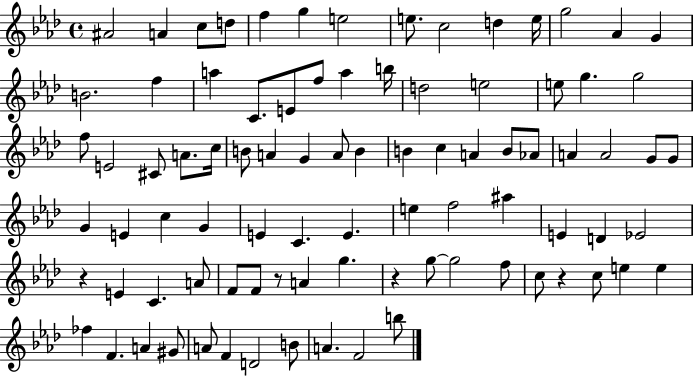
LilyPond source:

{
  \clef treble
  \time 4/4
  \defaultTimeSignature
  \key aes \major
  ais'2 a'4 c''8 d''8 | f''4 g''4 e''2 | e''8. c''2 d''4 e''16 | g''2 aes'4 g'4 | \break b'2. f''4 | a''4 c'8. e'8 f''8 a''4 b''16 | d''2 e''2 | e''8 g''4. g''2 | \break f''8 e'2 cis'8 a'8. c''16 | b'8 a'4 g'4 a'8 b'4 | b'4 c''4 a'4 b'8 aes'8 | a'4 a'2 g'8 g'8 | \break g'4 e'4 c''4 g'4 | e'4 c'4. e'4. | e''4 f''2 ais''4 | e'4 d'4 ees'2 | \break r4 e'4 c'4. a'8 | f'8 f'8 r8 a'4 g''4. | r4 g''8~ g''2 f''8 | c''8 r4 c''8 e''4 e''4 | \break fes''4 f'4. a'4 gis'8 | a'8 f'4 d'2 b'8 | a'4. f'2 b''8 | \bar "|."
}